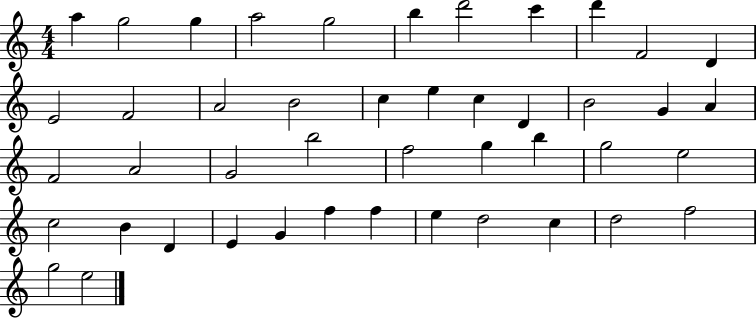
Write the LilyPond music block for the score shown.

{
  \clef treble
  \numericTimeSignature
  \time 4/4
  \key c \major
  a''4 g''2 g''4 | a''2 g''2 | b''4 d'''2 c'''4 | d'''4 f'2 d'4 | \break e'2 f'2 | a'2 b'2 | c''4 e''4 c''4 d'4 | b'2 g'4 a'4 | \break f'2 a'2 | g'2 b''2 | f''2 g''4 b''4 | g''2 e''2 | \break c''2 b'4 d'4 | e'4 g'4 f''4 f''4 | e''4 d''2 c''4 | d''2 f''2 | \break g''2 e''2 | \bar "|."
}